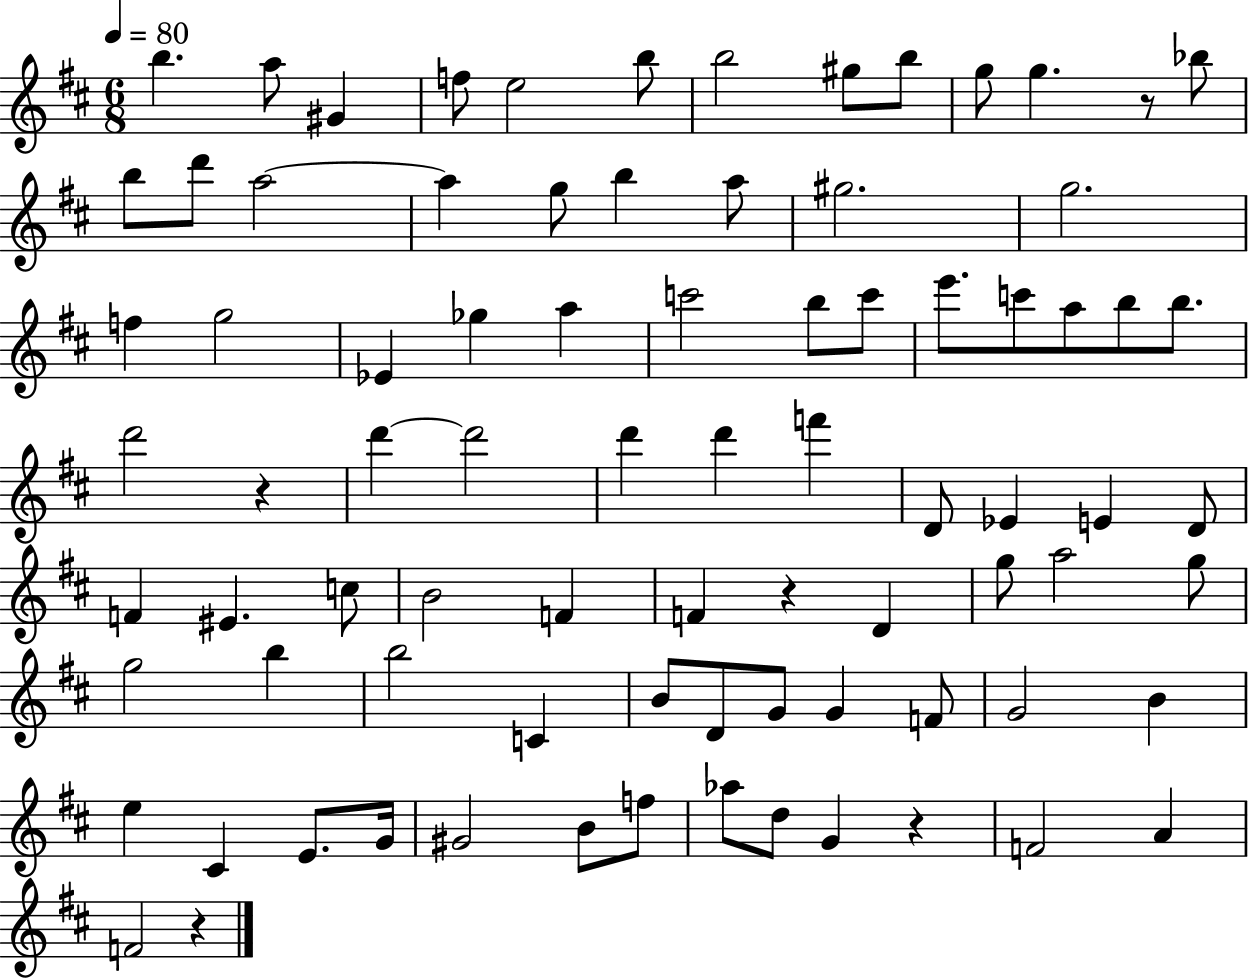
B5/q. A5/e G#4/q F5/e E5/h B5/e B5/h G#5/e B5/e G5/e G5/q. R/e Bb5/e B5/e D6/e A5/h A5/q G5/e B5/q A5/e G#5/h. G5/h. F5/q G5/h Eb4/q Gb5/q A5/q C6/h B5/e C6/e E6/e. C6/e A5/e B5/e B5/e. D6/h R/q D6/q D6/h D6/q D6/q F6/q D4/e Eb4/q E4/q D4/e F4/q E#4/q. C5/e B4/h F4/q F4/q R/q D4/q G5/e A5/h G5/e G5/h B5/q B5/h C4/q B4/e D4/e G4/e G4/q F4/e G4/h B4/q E5/q C#4/q E4/e. G4/s G#4/h B4/e F5/e Ab5/e D5/e G4/q R/q F4/h A4/q F4/h R/q